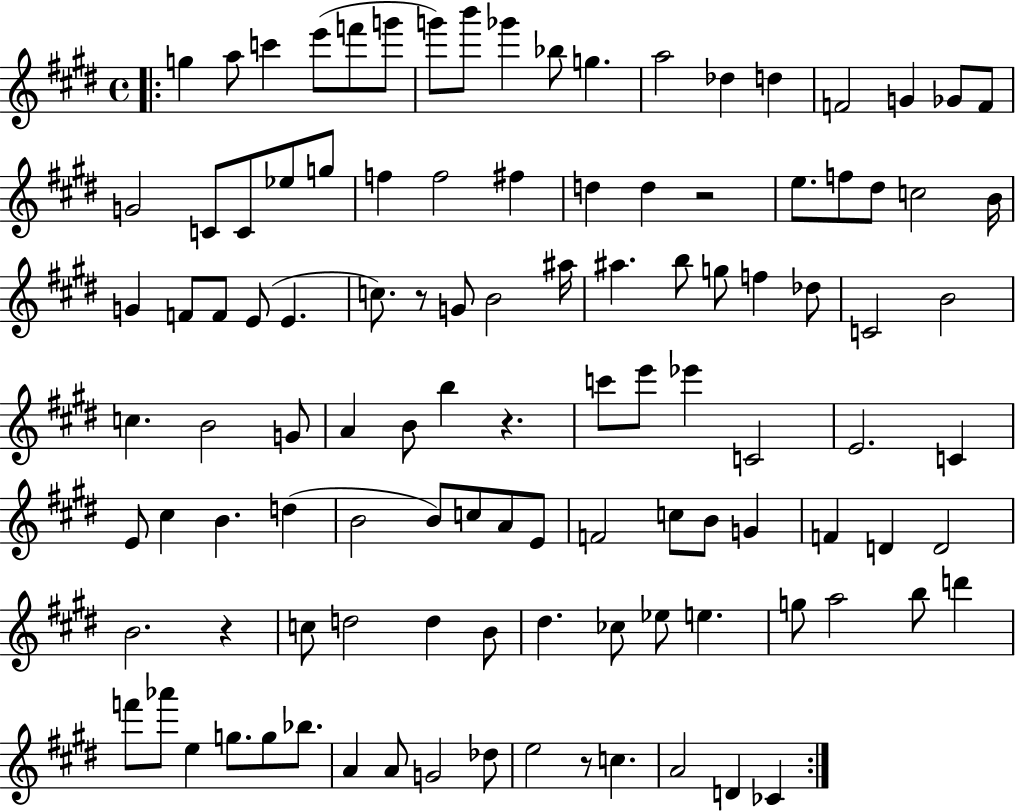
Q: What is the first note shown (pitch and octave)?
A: G5